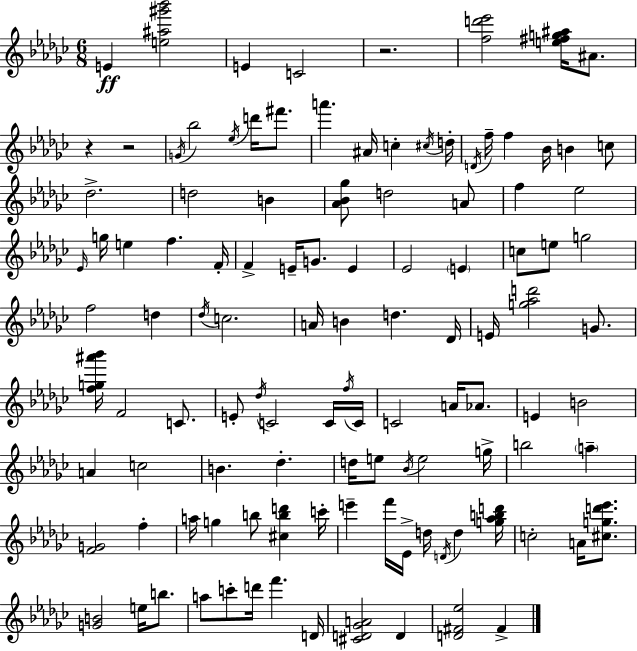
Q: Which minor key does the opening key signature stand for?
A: Eb minor